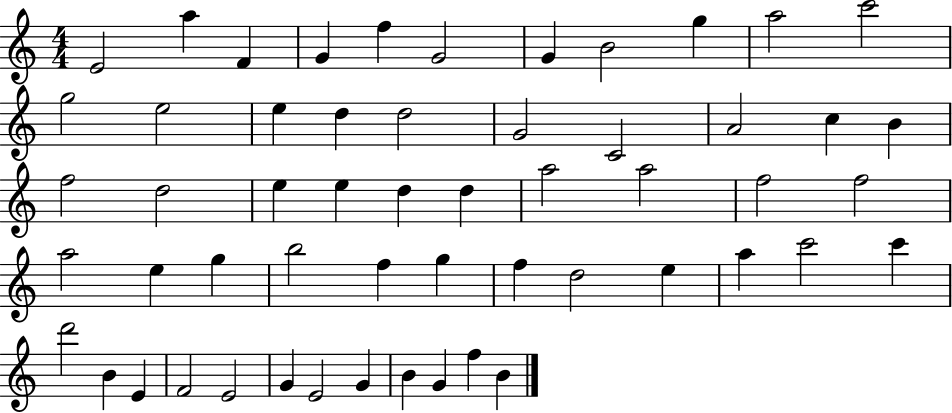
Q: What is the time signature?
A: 4/4